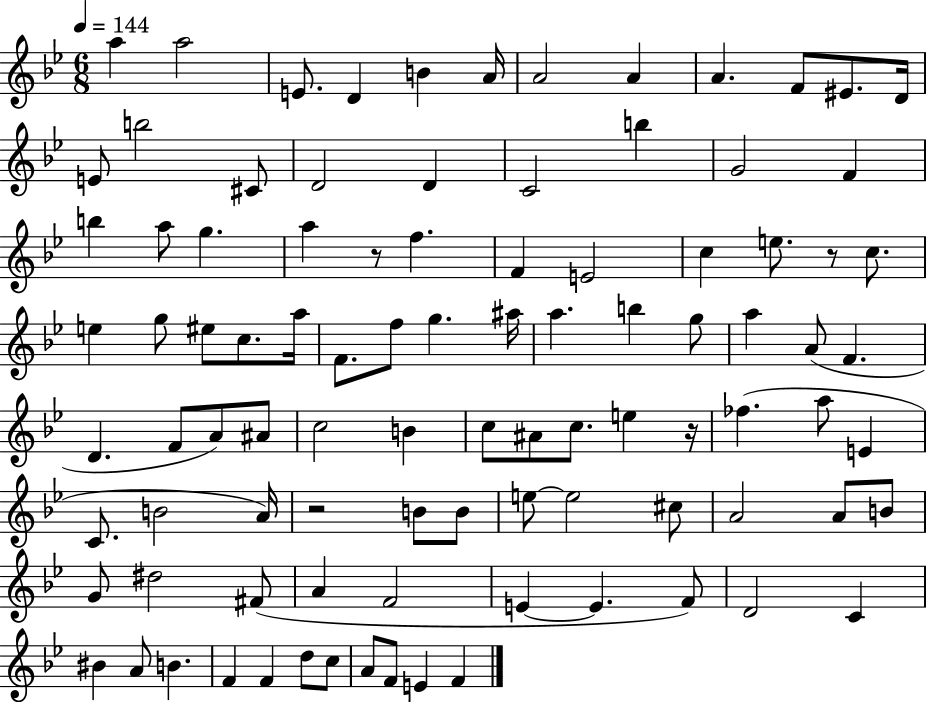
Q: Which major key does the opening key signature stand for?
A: Bb major